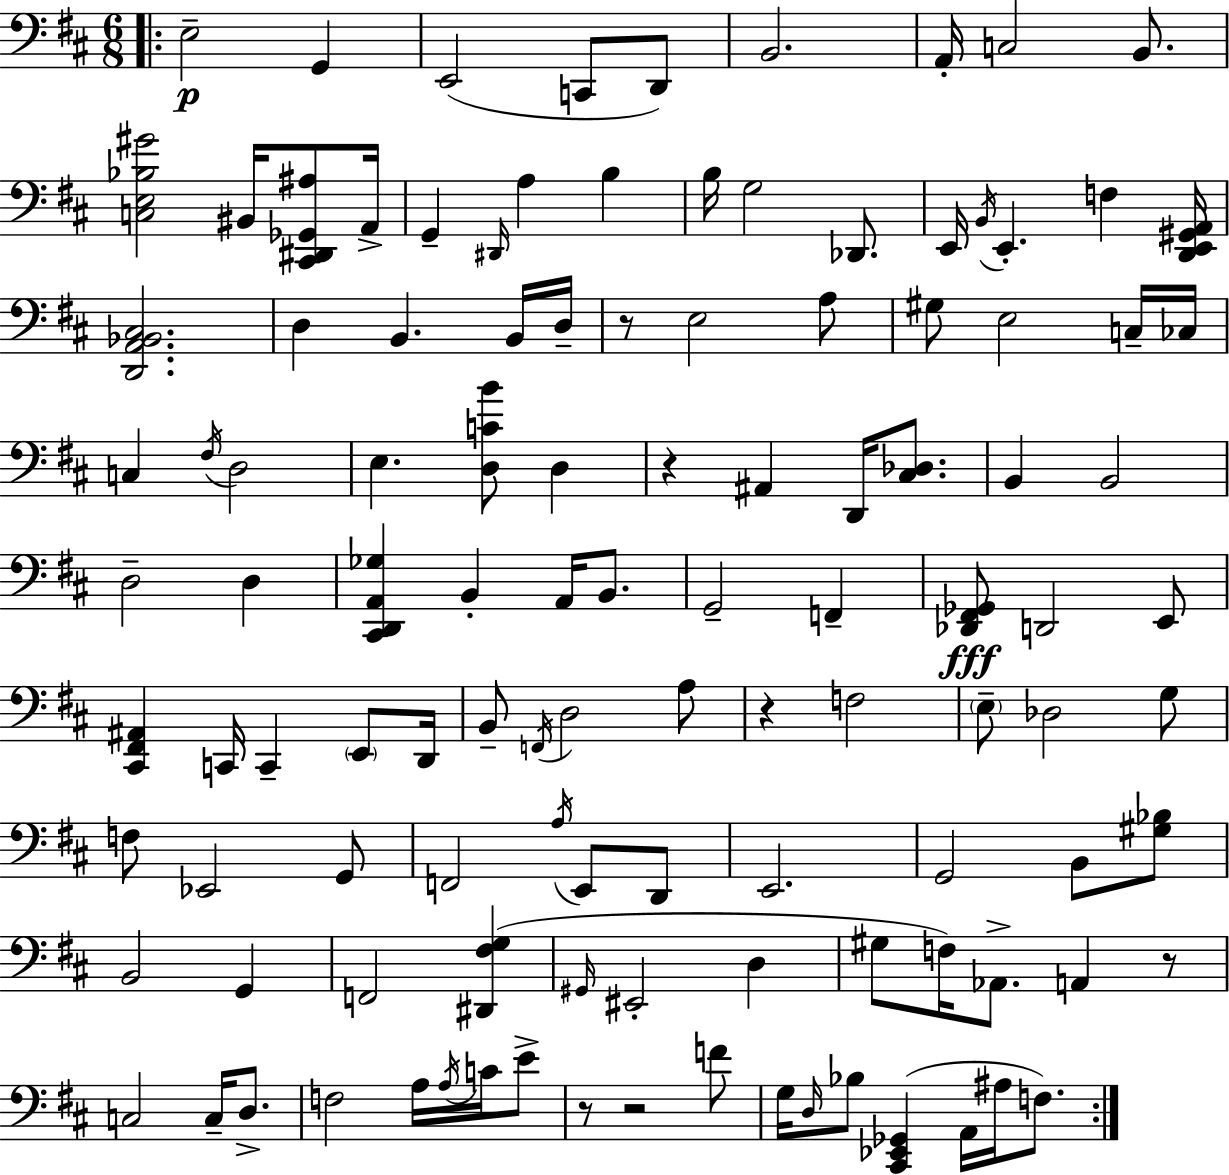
{
  \clef bass
  \numericTimeSignature
  \time 6/8
  \key d \major
  \repeat volta 2 { \bar ".|:" e2--\p g,4 | e,2( c,8 d,8) | b,2. | a,16-. c2 b,8. | \break <c e bes gis'>2 bis,16 <cis, dis, ges, ais>8 a,16-> | g,4-- \grace { dis,16 } a4 b4 | b16 g2 des,8. | e,16 \acciaccatura { b,16 } e,4.-. f4 <d, e, gis, a,>16 | \break <d, a, bes, cis>2. | d4 b,4. b,16 d16-- | r8 e2 a8 | gis8 e2 c16-- ces16 | \break c4 \acciaccatura { fis16 } d2 | e4. <d c' b'>8 d4 | r4 ais,4 d,16 <cis des>8. | b,4 b,2 | \break d2-- d4 | <cis, d, a, ges>4 b,4-. a,16 b,8. | g,2-- f,4-- | <des, fis, ges,>8\fff d,2 e,8 | \break <cis, fis, ais,>4 c,16 c,4-- \parenthesize e,8 d,16 | b,8-- \acciaccatura { f,16 } d2 a8 | r4 f2 | \parenthesize e8-- des2 g8 | \break f8 ees,2 g,8 | f,2 \acciaccatura { a16 } e,8 d,8 | e,2. | g,2 b,8 <gis bes>8 | \break b,2 g,4 | f,2 <dis, fis g>4( | \grace { gis,16 } eis,2-. d4 | gis8 f16) aes,8.-> a,4 r8 | \break c2 c16-- d8.-> | f2 a16 \acciaccatura { a16 } c'16 e'8-> | r8 r2 f'8 | g16 \grace { d16 } bes8 <cis, ees, ges,>4( a,16 ais16 f8.) | \break }
}